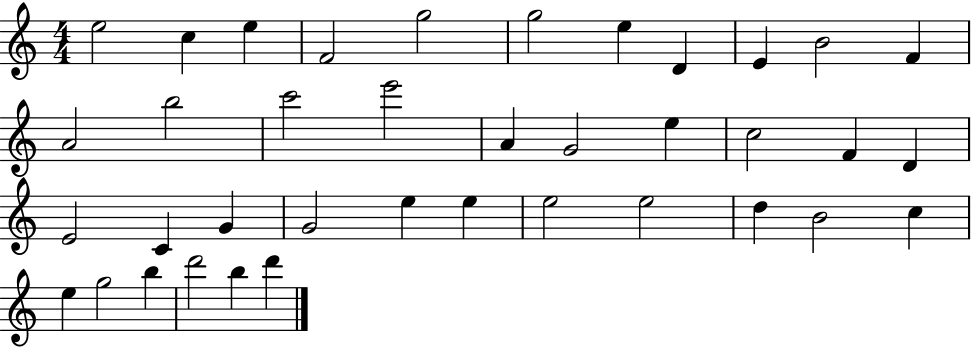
{
  \clef treble
  \numericTimeSignature
  \time 4/4
  \key c \major
  e''2 c''4 e''4 | f'2 g''2 | g''2 e''4 d'4 | e'4 b'2 f'4 | \break a'2 b''2 | c'''2 e'''2 | a'4 g'2 e''4 | c''2 f'4 d'4 | \break e'2 c'4 g'4 | g'2 e''4 e''4 | e''2 e''2 | d''4 b'2 c''4 | \break e''4 g''2 b''4 | d'''2 b''4 d'''4 | \bar "|."
}